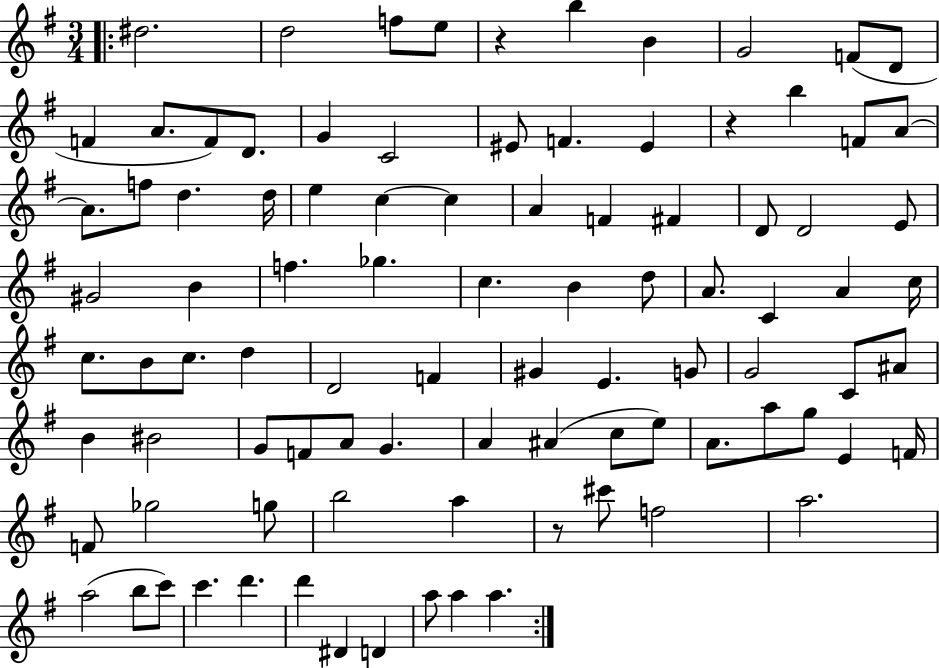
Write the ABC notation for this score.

X:1
T:
M:3/4
L:1/8
K:G
|: ^d6 | d4 =f e | z2 b2 B2 | G4 (=F D |
=F2 A3/2 =F) D3/2 | G2 C4 | ^E =F3 ^E2 | z2 b2 =F A- |
A3/2 =f d3 d/2 | e2 c2- c2 | A2 =F2 ^F2 | D D4 E |
^G4 B2 | =f3 _g3 | c3 B2 d | A3/2 C2 A2 c/2 |
c3/2 B c3/2 d2 | D4 =F2 | ^G2 E3 =G | G4 C ^A |
B2 ^B4 | G =F A G3 | A2 (^A2 c e) | A3/2 a g E2 =F/2 |
=F _g4 =g | b4 a2 | z ^c' =f4 | a6 |
(a4 b c') | c'3 d'3 | d'2 ^D2 =D2 | a a2 a3 :|